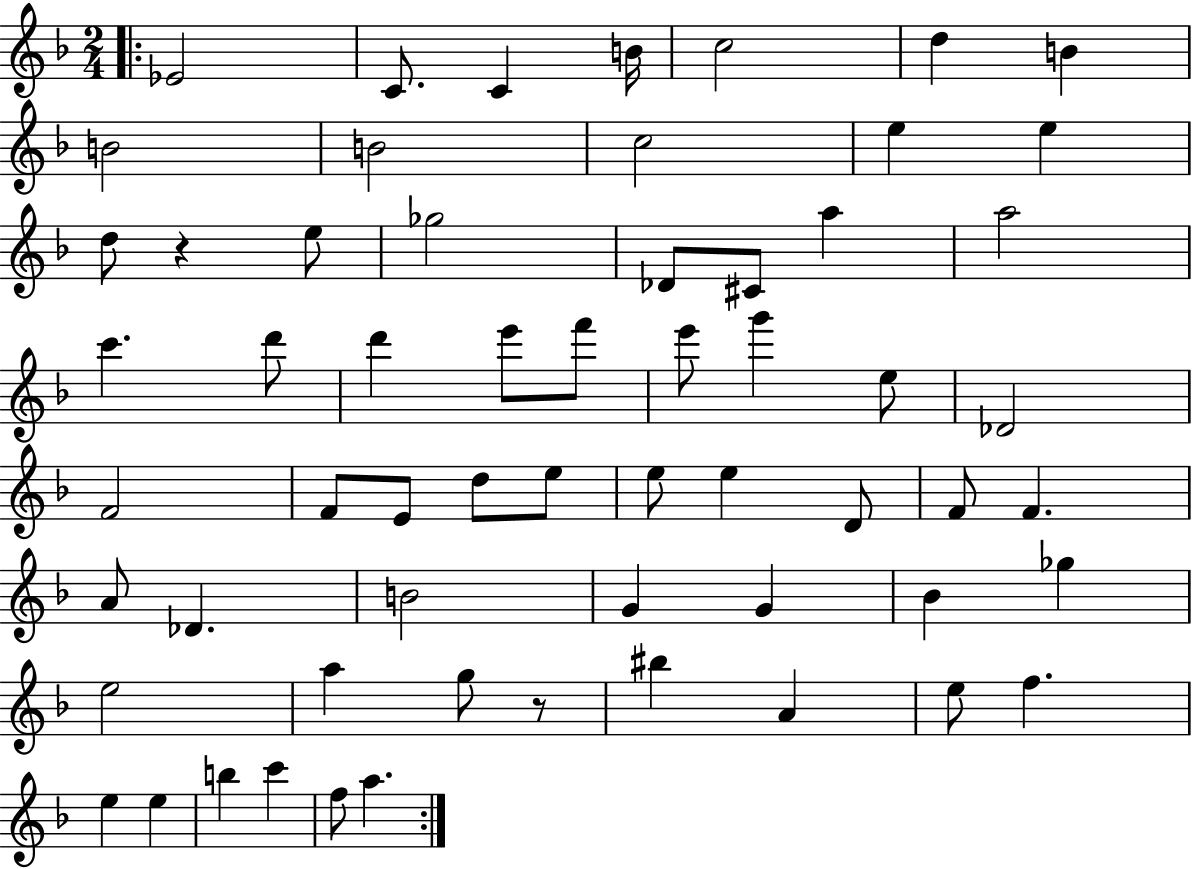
Eb4/h C4/e. C4/q B4/s C5/h D5/q B4/q B4/h B4/h C5/h E5/q E5/q D5/e R/q E5/e Gb5/h Db4/e C#4/e A5/q A5/h C6/q. D6/e D6/q E6/e F6/e E6/e G6/q E5/e Db4/h F4/h F4/e E4/e D5/e E5/e E5/e E5/q D4/e F4/e F4/q. A4/e Db4/q. B4/h G4/q G4/q Bb4/q Gb5/q E5/h A5/q G5/e R/e B#5/q A4/q E5/e F5/q. E5/q E5/q B5/q C6/q F5/e A5/q.